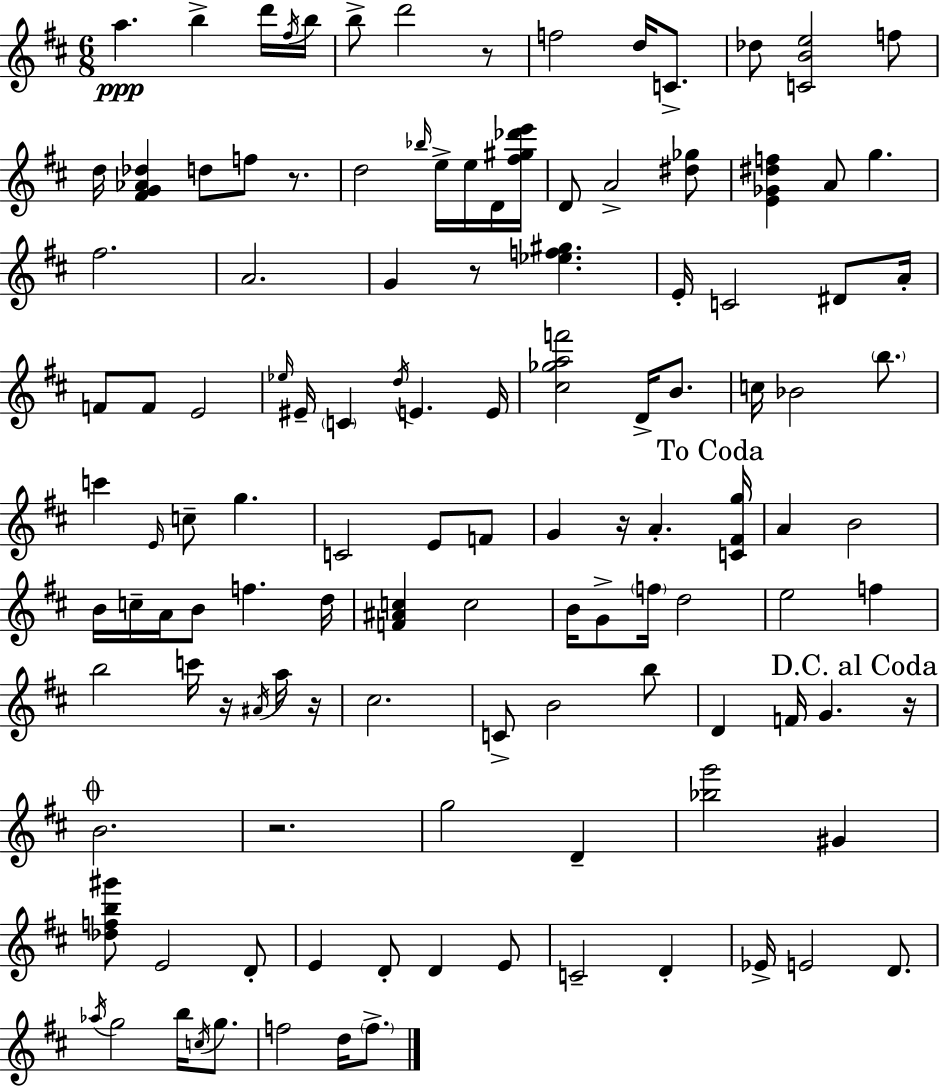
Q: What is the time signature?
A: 6/8